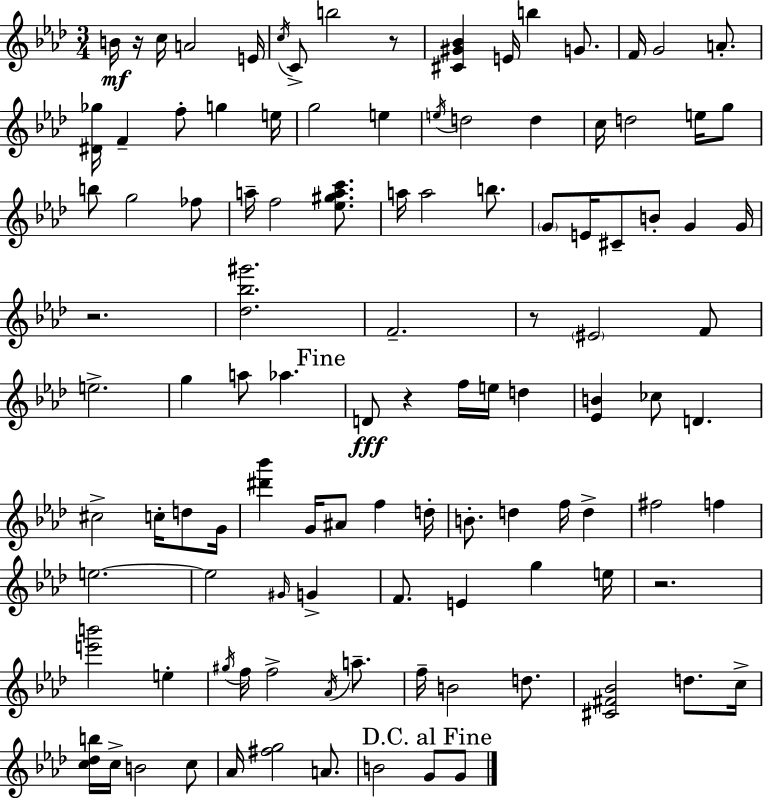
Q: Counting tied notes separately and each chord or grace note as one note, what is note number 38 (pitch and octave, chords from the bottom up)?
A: G4